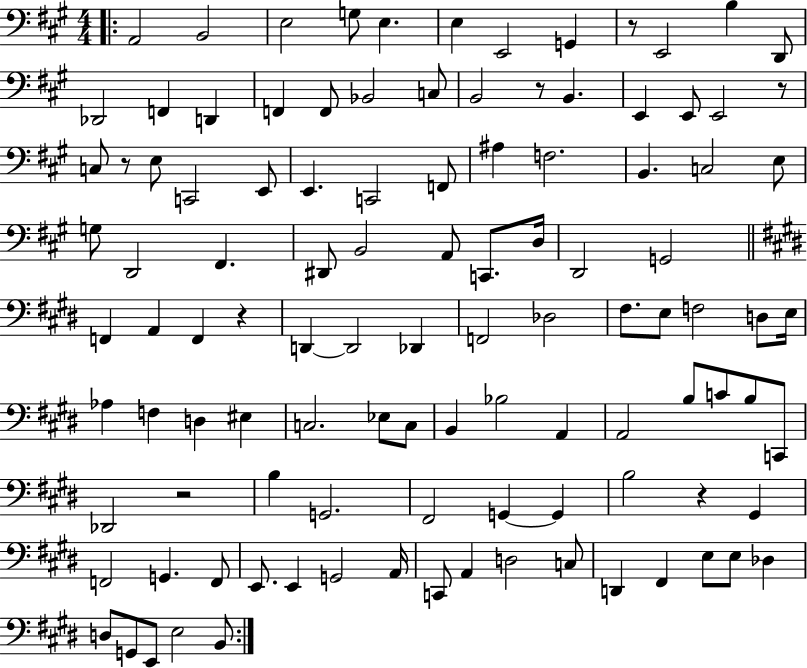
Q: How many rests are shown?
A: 7